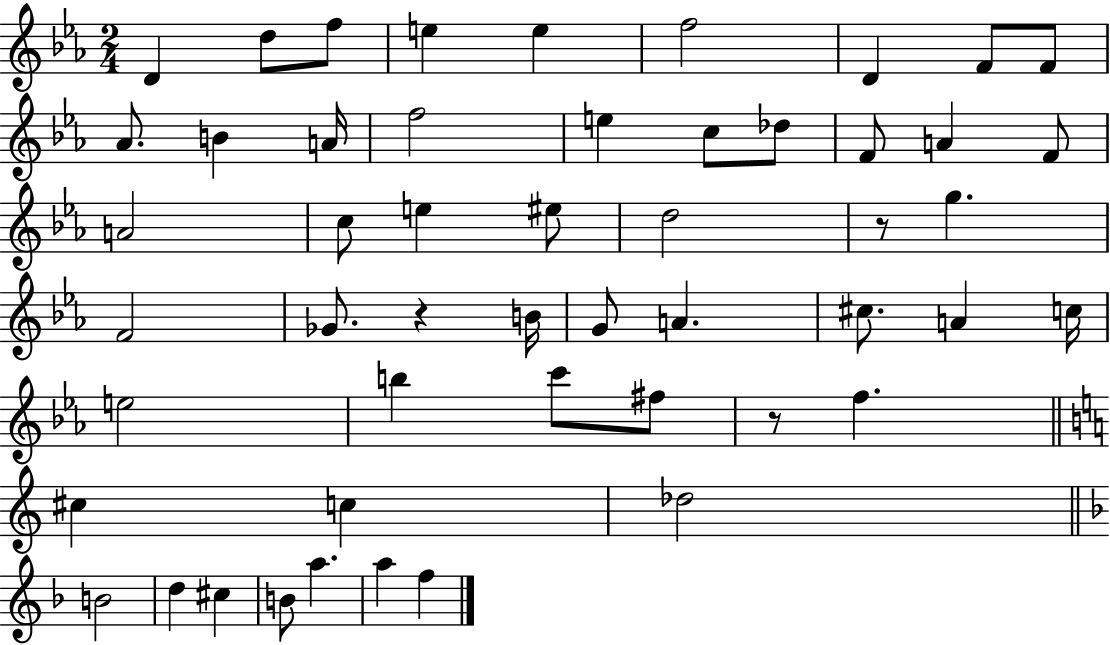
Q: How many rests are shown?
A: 3